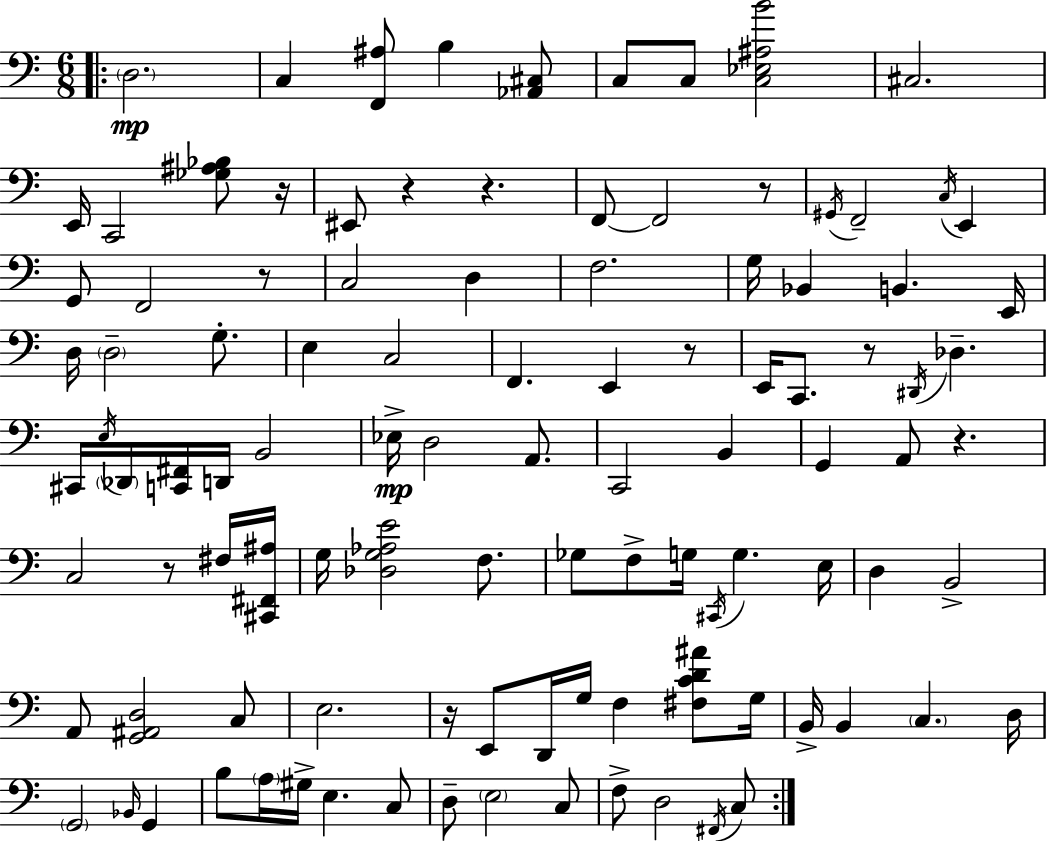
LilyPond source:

{
  \clef bass
  \numericTimeSignature
  \time 6/8
  \key c \major
  \repeat volta 2 { \bar ".|:" \parenthesize d2.\mp | c4 <f, ais>8 b4 <aes, cis>8 | c8 c8 <c ees ais b'>2 | cis2. | \break e,16 c,2 <ges ais bes>8 r16 | eis,8 r4 r4. | f,8~ f,2 r8 | \acciaccatura { gis,16 } f,2-- \acciaccatura { c16 } e,4 | \break g,8 f,2 r8 | c2 d4 | f2. | g16 bes,4 b,4. e,16 | \break d16 \parenthesize d2-- g8.-. | e4 c2 | f,4. e,4 r8 | e,16 c,8. r8 \acciaccatura { dis,16 } des4.-- | \break cis,16 \acciaccatura { e16 } \parenthesize des,16 <c, fis,>16 d,16 b,2 | ees16->\mp d2 a,8. | c,2 b,4 | g,4 a,8 r4. | \break c2 r8 fis16 <cis, fis, ais>16 | g16 <des g aes e'>2 f8. | ges8 f8-> g16 \acciaccatura { cis,16 } g4. e16 | d4 b,2-> | \break a,8 <g, ais, d>2 c8 | e2. | r16 e,8 d,16 g16 f4 <fis c' d' ais'>8 g16 | b,16-> b,4 \parenthesize c4. d16 | \break \parenthesize g,2 \grace { bes,16 } g,4 | b8 \parenthesize a16 gis16-> e4. c8 | d8-- \parenthesize e2 c8 | f8-> d2 \acciaccatura { fis,16 } c8 | \break }
}